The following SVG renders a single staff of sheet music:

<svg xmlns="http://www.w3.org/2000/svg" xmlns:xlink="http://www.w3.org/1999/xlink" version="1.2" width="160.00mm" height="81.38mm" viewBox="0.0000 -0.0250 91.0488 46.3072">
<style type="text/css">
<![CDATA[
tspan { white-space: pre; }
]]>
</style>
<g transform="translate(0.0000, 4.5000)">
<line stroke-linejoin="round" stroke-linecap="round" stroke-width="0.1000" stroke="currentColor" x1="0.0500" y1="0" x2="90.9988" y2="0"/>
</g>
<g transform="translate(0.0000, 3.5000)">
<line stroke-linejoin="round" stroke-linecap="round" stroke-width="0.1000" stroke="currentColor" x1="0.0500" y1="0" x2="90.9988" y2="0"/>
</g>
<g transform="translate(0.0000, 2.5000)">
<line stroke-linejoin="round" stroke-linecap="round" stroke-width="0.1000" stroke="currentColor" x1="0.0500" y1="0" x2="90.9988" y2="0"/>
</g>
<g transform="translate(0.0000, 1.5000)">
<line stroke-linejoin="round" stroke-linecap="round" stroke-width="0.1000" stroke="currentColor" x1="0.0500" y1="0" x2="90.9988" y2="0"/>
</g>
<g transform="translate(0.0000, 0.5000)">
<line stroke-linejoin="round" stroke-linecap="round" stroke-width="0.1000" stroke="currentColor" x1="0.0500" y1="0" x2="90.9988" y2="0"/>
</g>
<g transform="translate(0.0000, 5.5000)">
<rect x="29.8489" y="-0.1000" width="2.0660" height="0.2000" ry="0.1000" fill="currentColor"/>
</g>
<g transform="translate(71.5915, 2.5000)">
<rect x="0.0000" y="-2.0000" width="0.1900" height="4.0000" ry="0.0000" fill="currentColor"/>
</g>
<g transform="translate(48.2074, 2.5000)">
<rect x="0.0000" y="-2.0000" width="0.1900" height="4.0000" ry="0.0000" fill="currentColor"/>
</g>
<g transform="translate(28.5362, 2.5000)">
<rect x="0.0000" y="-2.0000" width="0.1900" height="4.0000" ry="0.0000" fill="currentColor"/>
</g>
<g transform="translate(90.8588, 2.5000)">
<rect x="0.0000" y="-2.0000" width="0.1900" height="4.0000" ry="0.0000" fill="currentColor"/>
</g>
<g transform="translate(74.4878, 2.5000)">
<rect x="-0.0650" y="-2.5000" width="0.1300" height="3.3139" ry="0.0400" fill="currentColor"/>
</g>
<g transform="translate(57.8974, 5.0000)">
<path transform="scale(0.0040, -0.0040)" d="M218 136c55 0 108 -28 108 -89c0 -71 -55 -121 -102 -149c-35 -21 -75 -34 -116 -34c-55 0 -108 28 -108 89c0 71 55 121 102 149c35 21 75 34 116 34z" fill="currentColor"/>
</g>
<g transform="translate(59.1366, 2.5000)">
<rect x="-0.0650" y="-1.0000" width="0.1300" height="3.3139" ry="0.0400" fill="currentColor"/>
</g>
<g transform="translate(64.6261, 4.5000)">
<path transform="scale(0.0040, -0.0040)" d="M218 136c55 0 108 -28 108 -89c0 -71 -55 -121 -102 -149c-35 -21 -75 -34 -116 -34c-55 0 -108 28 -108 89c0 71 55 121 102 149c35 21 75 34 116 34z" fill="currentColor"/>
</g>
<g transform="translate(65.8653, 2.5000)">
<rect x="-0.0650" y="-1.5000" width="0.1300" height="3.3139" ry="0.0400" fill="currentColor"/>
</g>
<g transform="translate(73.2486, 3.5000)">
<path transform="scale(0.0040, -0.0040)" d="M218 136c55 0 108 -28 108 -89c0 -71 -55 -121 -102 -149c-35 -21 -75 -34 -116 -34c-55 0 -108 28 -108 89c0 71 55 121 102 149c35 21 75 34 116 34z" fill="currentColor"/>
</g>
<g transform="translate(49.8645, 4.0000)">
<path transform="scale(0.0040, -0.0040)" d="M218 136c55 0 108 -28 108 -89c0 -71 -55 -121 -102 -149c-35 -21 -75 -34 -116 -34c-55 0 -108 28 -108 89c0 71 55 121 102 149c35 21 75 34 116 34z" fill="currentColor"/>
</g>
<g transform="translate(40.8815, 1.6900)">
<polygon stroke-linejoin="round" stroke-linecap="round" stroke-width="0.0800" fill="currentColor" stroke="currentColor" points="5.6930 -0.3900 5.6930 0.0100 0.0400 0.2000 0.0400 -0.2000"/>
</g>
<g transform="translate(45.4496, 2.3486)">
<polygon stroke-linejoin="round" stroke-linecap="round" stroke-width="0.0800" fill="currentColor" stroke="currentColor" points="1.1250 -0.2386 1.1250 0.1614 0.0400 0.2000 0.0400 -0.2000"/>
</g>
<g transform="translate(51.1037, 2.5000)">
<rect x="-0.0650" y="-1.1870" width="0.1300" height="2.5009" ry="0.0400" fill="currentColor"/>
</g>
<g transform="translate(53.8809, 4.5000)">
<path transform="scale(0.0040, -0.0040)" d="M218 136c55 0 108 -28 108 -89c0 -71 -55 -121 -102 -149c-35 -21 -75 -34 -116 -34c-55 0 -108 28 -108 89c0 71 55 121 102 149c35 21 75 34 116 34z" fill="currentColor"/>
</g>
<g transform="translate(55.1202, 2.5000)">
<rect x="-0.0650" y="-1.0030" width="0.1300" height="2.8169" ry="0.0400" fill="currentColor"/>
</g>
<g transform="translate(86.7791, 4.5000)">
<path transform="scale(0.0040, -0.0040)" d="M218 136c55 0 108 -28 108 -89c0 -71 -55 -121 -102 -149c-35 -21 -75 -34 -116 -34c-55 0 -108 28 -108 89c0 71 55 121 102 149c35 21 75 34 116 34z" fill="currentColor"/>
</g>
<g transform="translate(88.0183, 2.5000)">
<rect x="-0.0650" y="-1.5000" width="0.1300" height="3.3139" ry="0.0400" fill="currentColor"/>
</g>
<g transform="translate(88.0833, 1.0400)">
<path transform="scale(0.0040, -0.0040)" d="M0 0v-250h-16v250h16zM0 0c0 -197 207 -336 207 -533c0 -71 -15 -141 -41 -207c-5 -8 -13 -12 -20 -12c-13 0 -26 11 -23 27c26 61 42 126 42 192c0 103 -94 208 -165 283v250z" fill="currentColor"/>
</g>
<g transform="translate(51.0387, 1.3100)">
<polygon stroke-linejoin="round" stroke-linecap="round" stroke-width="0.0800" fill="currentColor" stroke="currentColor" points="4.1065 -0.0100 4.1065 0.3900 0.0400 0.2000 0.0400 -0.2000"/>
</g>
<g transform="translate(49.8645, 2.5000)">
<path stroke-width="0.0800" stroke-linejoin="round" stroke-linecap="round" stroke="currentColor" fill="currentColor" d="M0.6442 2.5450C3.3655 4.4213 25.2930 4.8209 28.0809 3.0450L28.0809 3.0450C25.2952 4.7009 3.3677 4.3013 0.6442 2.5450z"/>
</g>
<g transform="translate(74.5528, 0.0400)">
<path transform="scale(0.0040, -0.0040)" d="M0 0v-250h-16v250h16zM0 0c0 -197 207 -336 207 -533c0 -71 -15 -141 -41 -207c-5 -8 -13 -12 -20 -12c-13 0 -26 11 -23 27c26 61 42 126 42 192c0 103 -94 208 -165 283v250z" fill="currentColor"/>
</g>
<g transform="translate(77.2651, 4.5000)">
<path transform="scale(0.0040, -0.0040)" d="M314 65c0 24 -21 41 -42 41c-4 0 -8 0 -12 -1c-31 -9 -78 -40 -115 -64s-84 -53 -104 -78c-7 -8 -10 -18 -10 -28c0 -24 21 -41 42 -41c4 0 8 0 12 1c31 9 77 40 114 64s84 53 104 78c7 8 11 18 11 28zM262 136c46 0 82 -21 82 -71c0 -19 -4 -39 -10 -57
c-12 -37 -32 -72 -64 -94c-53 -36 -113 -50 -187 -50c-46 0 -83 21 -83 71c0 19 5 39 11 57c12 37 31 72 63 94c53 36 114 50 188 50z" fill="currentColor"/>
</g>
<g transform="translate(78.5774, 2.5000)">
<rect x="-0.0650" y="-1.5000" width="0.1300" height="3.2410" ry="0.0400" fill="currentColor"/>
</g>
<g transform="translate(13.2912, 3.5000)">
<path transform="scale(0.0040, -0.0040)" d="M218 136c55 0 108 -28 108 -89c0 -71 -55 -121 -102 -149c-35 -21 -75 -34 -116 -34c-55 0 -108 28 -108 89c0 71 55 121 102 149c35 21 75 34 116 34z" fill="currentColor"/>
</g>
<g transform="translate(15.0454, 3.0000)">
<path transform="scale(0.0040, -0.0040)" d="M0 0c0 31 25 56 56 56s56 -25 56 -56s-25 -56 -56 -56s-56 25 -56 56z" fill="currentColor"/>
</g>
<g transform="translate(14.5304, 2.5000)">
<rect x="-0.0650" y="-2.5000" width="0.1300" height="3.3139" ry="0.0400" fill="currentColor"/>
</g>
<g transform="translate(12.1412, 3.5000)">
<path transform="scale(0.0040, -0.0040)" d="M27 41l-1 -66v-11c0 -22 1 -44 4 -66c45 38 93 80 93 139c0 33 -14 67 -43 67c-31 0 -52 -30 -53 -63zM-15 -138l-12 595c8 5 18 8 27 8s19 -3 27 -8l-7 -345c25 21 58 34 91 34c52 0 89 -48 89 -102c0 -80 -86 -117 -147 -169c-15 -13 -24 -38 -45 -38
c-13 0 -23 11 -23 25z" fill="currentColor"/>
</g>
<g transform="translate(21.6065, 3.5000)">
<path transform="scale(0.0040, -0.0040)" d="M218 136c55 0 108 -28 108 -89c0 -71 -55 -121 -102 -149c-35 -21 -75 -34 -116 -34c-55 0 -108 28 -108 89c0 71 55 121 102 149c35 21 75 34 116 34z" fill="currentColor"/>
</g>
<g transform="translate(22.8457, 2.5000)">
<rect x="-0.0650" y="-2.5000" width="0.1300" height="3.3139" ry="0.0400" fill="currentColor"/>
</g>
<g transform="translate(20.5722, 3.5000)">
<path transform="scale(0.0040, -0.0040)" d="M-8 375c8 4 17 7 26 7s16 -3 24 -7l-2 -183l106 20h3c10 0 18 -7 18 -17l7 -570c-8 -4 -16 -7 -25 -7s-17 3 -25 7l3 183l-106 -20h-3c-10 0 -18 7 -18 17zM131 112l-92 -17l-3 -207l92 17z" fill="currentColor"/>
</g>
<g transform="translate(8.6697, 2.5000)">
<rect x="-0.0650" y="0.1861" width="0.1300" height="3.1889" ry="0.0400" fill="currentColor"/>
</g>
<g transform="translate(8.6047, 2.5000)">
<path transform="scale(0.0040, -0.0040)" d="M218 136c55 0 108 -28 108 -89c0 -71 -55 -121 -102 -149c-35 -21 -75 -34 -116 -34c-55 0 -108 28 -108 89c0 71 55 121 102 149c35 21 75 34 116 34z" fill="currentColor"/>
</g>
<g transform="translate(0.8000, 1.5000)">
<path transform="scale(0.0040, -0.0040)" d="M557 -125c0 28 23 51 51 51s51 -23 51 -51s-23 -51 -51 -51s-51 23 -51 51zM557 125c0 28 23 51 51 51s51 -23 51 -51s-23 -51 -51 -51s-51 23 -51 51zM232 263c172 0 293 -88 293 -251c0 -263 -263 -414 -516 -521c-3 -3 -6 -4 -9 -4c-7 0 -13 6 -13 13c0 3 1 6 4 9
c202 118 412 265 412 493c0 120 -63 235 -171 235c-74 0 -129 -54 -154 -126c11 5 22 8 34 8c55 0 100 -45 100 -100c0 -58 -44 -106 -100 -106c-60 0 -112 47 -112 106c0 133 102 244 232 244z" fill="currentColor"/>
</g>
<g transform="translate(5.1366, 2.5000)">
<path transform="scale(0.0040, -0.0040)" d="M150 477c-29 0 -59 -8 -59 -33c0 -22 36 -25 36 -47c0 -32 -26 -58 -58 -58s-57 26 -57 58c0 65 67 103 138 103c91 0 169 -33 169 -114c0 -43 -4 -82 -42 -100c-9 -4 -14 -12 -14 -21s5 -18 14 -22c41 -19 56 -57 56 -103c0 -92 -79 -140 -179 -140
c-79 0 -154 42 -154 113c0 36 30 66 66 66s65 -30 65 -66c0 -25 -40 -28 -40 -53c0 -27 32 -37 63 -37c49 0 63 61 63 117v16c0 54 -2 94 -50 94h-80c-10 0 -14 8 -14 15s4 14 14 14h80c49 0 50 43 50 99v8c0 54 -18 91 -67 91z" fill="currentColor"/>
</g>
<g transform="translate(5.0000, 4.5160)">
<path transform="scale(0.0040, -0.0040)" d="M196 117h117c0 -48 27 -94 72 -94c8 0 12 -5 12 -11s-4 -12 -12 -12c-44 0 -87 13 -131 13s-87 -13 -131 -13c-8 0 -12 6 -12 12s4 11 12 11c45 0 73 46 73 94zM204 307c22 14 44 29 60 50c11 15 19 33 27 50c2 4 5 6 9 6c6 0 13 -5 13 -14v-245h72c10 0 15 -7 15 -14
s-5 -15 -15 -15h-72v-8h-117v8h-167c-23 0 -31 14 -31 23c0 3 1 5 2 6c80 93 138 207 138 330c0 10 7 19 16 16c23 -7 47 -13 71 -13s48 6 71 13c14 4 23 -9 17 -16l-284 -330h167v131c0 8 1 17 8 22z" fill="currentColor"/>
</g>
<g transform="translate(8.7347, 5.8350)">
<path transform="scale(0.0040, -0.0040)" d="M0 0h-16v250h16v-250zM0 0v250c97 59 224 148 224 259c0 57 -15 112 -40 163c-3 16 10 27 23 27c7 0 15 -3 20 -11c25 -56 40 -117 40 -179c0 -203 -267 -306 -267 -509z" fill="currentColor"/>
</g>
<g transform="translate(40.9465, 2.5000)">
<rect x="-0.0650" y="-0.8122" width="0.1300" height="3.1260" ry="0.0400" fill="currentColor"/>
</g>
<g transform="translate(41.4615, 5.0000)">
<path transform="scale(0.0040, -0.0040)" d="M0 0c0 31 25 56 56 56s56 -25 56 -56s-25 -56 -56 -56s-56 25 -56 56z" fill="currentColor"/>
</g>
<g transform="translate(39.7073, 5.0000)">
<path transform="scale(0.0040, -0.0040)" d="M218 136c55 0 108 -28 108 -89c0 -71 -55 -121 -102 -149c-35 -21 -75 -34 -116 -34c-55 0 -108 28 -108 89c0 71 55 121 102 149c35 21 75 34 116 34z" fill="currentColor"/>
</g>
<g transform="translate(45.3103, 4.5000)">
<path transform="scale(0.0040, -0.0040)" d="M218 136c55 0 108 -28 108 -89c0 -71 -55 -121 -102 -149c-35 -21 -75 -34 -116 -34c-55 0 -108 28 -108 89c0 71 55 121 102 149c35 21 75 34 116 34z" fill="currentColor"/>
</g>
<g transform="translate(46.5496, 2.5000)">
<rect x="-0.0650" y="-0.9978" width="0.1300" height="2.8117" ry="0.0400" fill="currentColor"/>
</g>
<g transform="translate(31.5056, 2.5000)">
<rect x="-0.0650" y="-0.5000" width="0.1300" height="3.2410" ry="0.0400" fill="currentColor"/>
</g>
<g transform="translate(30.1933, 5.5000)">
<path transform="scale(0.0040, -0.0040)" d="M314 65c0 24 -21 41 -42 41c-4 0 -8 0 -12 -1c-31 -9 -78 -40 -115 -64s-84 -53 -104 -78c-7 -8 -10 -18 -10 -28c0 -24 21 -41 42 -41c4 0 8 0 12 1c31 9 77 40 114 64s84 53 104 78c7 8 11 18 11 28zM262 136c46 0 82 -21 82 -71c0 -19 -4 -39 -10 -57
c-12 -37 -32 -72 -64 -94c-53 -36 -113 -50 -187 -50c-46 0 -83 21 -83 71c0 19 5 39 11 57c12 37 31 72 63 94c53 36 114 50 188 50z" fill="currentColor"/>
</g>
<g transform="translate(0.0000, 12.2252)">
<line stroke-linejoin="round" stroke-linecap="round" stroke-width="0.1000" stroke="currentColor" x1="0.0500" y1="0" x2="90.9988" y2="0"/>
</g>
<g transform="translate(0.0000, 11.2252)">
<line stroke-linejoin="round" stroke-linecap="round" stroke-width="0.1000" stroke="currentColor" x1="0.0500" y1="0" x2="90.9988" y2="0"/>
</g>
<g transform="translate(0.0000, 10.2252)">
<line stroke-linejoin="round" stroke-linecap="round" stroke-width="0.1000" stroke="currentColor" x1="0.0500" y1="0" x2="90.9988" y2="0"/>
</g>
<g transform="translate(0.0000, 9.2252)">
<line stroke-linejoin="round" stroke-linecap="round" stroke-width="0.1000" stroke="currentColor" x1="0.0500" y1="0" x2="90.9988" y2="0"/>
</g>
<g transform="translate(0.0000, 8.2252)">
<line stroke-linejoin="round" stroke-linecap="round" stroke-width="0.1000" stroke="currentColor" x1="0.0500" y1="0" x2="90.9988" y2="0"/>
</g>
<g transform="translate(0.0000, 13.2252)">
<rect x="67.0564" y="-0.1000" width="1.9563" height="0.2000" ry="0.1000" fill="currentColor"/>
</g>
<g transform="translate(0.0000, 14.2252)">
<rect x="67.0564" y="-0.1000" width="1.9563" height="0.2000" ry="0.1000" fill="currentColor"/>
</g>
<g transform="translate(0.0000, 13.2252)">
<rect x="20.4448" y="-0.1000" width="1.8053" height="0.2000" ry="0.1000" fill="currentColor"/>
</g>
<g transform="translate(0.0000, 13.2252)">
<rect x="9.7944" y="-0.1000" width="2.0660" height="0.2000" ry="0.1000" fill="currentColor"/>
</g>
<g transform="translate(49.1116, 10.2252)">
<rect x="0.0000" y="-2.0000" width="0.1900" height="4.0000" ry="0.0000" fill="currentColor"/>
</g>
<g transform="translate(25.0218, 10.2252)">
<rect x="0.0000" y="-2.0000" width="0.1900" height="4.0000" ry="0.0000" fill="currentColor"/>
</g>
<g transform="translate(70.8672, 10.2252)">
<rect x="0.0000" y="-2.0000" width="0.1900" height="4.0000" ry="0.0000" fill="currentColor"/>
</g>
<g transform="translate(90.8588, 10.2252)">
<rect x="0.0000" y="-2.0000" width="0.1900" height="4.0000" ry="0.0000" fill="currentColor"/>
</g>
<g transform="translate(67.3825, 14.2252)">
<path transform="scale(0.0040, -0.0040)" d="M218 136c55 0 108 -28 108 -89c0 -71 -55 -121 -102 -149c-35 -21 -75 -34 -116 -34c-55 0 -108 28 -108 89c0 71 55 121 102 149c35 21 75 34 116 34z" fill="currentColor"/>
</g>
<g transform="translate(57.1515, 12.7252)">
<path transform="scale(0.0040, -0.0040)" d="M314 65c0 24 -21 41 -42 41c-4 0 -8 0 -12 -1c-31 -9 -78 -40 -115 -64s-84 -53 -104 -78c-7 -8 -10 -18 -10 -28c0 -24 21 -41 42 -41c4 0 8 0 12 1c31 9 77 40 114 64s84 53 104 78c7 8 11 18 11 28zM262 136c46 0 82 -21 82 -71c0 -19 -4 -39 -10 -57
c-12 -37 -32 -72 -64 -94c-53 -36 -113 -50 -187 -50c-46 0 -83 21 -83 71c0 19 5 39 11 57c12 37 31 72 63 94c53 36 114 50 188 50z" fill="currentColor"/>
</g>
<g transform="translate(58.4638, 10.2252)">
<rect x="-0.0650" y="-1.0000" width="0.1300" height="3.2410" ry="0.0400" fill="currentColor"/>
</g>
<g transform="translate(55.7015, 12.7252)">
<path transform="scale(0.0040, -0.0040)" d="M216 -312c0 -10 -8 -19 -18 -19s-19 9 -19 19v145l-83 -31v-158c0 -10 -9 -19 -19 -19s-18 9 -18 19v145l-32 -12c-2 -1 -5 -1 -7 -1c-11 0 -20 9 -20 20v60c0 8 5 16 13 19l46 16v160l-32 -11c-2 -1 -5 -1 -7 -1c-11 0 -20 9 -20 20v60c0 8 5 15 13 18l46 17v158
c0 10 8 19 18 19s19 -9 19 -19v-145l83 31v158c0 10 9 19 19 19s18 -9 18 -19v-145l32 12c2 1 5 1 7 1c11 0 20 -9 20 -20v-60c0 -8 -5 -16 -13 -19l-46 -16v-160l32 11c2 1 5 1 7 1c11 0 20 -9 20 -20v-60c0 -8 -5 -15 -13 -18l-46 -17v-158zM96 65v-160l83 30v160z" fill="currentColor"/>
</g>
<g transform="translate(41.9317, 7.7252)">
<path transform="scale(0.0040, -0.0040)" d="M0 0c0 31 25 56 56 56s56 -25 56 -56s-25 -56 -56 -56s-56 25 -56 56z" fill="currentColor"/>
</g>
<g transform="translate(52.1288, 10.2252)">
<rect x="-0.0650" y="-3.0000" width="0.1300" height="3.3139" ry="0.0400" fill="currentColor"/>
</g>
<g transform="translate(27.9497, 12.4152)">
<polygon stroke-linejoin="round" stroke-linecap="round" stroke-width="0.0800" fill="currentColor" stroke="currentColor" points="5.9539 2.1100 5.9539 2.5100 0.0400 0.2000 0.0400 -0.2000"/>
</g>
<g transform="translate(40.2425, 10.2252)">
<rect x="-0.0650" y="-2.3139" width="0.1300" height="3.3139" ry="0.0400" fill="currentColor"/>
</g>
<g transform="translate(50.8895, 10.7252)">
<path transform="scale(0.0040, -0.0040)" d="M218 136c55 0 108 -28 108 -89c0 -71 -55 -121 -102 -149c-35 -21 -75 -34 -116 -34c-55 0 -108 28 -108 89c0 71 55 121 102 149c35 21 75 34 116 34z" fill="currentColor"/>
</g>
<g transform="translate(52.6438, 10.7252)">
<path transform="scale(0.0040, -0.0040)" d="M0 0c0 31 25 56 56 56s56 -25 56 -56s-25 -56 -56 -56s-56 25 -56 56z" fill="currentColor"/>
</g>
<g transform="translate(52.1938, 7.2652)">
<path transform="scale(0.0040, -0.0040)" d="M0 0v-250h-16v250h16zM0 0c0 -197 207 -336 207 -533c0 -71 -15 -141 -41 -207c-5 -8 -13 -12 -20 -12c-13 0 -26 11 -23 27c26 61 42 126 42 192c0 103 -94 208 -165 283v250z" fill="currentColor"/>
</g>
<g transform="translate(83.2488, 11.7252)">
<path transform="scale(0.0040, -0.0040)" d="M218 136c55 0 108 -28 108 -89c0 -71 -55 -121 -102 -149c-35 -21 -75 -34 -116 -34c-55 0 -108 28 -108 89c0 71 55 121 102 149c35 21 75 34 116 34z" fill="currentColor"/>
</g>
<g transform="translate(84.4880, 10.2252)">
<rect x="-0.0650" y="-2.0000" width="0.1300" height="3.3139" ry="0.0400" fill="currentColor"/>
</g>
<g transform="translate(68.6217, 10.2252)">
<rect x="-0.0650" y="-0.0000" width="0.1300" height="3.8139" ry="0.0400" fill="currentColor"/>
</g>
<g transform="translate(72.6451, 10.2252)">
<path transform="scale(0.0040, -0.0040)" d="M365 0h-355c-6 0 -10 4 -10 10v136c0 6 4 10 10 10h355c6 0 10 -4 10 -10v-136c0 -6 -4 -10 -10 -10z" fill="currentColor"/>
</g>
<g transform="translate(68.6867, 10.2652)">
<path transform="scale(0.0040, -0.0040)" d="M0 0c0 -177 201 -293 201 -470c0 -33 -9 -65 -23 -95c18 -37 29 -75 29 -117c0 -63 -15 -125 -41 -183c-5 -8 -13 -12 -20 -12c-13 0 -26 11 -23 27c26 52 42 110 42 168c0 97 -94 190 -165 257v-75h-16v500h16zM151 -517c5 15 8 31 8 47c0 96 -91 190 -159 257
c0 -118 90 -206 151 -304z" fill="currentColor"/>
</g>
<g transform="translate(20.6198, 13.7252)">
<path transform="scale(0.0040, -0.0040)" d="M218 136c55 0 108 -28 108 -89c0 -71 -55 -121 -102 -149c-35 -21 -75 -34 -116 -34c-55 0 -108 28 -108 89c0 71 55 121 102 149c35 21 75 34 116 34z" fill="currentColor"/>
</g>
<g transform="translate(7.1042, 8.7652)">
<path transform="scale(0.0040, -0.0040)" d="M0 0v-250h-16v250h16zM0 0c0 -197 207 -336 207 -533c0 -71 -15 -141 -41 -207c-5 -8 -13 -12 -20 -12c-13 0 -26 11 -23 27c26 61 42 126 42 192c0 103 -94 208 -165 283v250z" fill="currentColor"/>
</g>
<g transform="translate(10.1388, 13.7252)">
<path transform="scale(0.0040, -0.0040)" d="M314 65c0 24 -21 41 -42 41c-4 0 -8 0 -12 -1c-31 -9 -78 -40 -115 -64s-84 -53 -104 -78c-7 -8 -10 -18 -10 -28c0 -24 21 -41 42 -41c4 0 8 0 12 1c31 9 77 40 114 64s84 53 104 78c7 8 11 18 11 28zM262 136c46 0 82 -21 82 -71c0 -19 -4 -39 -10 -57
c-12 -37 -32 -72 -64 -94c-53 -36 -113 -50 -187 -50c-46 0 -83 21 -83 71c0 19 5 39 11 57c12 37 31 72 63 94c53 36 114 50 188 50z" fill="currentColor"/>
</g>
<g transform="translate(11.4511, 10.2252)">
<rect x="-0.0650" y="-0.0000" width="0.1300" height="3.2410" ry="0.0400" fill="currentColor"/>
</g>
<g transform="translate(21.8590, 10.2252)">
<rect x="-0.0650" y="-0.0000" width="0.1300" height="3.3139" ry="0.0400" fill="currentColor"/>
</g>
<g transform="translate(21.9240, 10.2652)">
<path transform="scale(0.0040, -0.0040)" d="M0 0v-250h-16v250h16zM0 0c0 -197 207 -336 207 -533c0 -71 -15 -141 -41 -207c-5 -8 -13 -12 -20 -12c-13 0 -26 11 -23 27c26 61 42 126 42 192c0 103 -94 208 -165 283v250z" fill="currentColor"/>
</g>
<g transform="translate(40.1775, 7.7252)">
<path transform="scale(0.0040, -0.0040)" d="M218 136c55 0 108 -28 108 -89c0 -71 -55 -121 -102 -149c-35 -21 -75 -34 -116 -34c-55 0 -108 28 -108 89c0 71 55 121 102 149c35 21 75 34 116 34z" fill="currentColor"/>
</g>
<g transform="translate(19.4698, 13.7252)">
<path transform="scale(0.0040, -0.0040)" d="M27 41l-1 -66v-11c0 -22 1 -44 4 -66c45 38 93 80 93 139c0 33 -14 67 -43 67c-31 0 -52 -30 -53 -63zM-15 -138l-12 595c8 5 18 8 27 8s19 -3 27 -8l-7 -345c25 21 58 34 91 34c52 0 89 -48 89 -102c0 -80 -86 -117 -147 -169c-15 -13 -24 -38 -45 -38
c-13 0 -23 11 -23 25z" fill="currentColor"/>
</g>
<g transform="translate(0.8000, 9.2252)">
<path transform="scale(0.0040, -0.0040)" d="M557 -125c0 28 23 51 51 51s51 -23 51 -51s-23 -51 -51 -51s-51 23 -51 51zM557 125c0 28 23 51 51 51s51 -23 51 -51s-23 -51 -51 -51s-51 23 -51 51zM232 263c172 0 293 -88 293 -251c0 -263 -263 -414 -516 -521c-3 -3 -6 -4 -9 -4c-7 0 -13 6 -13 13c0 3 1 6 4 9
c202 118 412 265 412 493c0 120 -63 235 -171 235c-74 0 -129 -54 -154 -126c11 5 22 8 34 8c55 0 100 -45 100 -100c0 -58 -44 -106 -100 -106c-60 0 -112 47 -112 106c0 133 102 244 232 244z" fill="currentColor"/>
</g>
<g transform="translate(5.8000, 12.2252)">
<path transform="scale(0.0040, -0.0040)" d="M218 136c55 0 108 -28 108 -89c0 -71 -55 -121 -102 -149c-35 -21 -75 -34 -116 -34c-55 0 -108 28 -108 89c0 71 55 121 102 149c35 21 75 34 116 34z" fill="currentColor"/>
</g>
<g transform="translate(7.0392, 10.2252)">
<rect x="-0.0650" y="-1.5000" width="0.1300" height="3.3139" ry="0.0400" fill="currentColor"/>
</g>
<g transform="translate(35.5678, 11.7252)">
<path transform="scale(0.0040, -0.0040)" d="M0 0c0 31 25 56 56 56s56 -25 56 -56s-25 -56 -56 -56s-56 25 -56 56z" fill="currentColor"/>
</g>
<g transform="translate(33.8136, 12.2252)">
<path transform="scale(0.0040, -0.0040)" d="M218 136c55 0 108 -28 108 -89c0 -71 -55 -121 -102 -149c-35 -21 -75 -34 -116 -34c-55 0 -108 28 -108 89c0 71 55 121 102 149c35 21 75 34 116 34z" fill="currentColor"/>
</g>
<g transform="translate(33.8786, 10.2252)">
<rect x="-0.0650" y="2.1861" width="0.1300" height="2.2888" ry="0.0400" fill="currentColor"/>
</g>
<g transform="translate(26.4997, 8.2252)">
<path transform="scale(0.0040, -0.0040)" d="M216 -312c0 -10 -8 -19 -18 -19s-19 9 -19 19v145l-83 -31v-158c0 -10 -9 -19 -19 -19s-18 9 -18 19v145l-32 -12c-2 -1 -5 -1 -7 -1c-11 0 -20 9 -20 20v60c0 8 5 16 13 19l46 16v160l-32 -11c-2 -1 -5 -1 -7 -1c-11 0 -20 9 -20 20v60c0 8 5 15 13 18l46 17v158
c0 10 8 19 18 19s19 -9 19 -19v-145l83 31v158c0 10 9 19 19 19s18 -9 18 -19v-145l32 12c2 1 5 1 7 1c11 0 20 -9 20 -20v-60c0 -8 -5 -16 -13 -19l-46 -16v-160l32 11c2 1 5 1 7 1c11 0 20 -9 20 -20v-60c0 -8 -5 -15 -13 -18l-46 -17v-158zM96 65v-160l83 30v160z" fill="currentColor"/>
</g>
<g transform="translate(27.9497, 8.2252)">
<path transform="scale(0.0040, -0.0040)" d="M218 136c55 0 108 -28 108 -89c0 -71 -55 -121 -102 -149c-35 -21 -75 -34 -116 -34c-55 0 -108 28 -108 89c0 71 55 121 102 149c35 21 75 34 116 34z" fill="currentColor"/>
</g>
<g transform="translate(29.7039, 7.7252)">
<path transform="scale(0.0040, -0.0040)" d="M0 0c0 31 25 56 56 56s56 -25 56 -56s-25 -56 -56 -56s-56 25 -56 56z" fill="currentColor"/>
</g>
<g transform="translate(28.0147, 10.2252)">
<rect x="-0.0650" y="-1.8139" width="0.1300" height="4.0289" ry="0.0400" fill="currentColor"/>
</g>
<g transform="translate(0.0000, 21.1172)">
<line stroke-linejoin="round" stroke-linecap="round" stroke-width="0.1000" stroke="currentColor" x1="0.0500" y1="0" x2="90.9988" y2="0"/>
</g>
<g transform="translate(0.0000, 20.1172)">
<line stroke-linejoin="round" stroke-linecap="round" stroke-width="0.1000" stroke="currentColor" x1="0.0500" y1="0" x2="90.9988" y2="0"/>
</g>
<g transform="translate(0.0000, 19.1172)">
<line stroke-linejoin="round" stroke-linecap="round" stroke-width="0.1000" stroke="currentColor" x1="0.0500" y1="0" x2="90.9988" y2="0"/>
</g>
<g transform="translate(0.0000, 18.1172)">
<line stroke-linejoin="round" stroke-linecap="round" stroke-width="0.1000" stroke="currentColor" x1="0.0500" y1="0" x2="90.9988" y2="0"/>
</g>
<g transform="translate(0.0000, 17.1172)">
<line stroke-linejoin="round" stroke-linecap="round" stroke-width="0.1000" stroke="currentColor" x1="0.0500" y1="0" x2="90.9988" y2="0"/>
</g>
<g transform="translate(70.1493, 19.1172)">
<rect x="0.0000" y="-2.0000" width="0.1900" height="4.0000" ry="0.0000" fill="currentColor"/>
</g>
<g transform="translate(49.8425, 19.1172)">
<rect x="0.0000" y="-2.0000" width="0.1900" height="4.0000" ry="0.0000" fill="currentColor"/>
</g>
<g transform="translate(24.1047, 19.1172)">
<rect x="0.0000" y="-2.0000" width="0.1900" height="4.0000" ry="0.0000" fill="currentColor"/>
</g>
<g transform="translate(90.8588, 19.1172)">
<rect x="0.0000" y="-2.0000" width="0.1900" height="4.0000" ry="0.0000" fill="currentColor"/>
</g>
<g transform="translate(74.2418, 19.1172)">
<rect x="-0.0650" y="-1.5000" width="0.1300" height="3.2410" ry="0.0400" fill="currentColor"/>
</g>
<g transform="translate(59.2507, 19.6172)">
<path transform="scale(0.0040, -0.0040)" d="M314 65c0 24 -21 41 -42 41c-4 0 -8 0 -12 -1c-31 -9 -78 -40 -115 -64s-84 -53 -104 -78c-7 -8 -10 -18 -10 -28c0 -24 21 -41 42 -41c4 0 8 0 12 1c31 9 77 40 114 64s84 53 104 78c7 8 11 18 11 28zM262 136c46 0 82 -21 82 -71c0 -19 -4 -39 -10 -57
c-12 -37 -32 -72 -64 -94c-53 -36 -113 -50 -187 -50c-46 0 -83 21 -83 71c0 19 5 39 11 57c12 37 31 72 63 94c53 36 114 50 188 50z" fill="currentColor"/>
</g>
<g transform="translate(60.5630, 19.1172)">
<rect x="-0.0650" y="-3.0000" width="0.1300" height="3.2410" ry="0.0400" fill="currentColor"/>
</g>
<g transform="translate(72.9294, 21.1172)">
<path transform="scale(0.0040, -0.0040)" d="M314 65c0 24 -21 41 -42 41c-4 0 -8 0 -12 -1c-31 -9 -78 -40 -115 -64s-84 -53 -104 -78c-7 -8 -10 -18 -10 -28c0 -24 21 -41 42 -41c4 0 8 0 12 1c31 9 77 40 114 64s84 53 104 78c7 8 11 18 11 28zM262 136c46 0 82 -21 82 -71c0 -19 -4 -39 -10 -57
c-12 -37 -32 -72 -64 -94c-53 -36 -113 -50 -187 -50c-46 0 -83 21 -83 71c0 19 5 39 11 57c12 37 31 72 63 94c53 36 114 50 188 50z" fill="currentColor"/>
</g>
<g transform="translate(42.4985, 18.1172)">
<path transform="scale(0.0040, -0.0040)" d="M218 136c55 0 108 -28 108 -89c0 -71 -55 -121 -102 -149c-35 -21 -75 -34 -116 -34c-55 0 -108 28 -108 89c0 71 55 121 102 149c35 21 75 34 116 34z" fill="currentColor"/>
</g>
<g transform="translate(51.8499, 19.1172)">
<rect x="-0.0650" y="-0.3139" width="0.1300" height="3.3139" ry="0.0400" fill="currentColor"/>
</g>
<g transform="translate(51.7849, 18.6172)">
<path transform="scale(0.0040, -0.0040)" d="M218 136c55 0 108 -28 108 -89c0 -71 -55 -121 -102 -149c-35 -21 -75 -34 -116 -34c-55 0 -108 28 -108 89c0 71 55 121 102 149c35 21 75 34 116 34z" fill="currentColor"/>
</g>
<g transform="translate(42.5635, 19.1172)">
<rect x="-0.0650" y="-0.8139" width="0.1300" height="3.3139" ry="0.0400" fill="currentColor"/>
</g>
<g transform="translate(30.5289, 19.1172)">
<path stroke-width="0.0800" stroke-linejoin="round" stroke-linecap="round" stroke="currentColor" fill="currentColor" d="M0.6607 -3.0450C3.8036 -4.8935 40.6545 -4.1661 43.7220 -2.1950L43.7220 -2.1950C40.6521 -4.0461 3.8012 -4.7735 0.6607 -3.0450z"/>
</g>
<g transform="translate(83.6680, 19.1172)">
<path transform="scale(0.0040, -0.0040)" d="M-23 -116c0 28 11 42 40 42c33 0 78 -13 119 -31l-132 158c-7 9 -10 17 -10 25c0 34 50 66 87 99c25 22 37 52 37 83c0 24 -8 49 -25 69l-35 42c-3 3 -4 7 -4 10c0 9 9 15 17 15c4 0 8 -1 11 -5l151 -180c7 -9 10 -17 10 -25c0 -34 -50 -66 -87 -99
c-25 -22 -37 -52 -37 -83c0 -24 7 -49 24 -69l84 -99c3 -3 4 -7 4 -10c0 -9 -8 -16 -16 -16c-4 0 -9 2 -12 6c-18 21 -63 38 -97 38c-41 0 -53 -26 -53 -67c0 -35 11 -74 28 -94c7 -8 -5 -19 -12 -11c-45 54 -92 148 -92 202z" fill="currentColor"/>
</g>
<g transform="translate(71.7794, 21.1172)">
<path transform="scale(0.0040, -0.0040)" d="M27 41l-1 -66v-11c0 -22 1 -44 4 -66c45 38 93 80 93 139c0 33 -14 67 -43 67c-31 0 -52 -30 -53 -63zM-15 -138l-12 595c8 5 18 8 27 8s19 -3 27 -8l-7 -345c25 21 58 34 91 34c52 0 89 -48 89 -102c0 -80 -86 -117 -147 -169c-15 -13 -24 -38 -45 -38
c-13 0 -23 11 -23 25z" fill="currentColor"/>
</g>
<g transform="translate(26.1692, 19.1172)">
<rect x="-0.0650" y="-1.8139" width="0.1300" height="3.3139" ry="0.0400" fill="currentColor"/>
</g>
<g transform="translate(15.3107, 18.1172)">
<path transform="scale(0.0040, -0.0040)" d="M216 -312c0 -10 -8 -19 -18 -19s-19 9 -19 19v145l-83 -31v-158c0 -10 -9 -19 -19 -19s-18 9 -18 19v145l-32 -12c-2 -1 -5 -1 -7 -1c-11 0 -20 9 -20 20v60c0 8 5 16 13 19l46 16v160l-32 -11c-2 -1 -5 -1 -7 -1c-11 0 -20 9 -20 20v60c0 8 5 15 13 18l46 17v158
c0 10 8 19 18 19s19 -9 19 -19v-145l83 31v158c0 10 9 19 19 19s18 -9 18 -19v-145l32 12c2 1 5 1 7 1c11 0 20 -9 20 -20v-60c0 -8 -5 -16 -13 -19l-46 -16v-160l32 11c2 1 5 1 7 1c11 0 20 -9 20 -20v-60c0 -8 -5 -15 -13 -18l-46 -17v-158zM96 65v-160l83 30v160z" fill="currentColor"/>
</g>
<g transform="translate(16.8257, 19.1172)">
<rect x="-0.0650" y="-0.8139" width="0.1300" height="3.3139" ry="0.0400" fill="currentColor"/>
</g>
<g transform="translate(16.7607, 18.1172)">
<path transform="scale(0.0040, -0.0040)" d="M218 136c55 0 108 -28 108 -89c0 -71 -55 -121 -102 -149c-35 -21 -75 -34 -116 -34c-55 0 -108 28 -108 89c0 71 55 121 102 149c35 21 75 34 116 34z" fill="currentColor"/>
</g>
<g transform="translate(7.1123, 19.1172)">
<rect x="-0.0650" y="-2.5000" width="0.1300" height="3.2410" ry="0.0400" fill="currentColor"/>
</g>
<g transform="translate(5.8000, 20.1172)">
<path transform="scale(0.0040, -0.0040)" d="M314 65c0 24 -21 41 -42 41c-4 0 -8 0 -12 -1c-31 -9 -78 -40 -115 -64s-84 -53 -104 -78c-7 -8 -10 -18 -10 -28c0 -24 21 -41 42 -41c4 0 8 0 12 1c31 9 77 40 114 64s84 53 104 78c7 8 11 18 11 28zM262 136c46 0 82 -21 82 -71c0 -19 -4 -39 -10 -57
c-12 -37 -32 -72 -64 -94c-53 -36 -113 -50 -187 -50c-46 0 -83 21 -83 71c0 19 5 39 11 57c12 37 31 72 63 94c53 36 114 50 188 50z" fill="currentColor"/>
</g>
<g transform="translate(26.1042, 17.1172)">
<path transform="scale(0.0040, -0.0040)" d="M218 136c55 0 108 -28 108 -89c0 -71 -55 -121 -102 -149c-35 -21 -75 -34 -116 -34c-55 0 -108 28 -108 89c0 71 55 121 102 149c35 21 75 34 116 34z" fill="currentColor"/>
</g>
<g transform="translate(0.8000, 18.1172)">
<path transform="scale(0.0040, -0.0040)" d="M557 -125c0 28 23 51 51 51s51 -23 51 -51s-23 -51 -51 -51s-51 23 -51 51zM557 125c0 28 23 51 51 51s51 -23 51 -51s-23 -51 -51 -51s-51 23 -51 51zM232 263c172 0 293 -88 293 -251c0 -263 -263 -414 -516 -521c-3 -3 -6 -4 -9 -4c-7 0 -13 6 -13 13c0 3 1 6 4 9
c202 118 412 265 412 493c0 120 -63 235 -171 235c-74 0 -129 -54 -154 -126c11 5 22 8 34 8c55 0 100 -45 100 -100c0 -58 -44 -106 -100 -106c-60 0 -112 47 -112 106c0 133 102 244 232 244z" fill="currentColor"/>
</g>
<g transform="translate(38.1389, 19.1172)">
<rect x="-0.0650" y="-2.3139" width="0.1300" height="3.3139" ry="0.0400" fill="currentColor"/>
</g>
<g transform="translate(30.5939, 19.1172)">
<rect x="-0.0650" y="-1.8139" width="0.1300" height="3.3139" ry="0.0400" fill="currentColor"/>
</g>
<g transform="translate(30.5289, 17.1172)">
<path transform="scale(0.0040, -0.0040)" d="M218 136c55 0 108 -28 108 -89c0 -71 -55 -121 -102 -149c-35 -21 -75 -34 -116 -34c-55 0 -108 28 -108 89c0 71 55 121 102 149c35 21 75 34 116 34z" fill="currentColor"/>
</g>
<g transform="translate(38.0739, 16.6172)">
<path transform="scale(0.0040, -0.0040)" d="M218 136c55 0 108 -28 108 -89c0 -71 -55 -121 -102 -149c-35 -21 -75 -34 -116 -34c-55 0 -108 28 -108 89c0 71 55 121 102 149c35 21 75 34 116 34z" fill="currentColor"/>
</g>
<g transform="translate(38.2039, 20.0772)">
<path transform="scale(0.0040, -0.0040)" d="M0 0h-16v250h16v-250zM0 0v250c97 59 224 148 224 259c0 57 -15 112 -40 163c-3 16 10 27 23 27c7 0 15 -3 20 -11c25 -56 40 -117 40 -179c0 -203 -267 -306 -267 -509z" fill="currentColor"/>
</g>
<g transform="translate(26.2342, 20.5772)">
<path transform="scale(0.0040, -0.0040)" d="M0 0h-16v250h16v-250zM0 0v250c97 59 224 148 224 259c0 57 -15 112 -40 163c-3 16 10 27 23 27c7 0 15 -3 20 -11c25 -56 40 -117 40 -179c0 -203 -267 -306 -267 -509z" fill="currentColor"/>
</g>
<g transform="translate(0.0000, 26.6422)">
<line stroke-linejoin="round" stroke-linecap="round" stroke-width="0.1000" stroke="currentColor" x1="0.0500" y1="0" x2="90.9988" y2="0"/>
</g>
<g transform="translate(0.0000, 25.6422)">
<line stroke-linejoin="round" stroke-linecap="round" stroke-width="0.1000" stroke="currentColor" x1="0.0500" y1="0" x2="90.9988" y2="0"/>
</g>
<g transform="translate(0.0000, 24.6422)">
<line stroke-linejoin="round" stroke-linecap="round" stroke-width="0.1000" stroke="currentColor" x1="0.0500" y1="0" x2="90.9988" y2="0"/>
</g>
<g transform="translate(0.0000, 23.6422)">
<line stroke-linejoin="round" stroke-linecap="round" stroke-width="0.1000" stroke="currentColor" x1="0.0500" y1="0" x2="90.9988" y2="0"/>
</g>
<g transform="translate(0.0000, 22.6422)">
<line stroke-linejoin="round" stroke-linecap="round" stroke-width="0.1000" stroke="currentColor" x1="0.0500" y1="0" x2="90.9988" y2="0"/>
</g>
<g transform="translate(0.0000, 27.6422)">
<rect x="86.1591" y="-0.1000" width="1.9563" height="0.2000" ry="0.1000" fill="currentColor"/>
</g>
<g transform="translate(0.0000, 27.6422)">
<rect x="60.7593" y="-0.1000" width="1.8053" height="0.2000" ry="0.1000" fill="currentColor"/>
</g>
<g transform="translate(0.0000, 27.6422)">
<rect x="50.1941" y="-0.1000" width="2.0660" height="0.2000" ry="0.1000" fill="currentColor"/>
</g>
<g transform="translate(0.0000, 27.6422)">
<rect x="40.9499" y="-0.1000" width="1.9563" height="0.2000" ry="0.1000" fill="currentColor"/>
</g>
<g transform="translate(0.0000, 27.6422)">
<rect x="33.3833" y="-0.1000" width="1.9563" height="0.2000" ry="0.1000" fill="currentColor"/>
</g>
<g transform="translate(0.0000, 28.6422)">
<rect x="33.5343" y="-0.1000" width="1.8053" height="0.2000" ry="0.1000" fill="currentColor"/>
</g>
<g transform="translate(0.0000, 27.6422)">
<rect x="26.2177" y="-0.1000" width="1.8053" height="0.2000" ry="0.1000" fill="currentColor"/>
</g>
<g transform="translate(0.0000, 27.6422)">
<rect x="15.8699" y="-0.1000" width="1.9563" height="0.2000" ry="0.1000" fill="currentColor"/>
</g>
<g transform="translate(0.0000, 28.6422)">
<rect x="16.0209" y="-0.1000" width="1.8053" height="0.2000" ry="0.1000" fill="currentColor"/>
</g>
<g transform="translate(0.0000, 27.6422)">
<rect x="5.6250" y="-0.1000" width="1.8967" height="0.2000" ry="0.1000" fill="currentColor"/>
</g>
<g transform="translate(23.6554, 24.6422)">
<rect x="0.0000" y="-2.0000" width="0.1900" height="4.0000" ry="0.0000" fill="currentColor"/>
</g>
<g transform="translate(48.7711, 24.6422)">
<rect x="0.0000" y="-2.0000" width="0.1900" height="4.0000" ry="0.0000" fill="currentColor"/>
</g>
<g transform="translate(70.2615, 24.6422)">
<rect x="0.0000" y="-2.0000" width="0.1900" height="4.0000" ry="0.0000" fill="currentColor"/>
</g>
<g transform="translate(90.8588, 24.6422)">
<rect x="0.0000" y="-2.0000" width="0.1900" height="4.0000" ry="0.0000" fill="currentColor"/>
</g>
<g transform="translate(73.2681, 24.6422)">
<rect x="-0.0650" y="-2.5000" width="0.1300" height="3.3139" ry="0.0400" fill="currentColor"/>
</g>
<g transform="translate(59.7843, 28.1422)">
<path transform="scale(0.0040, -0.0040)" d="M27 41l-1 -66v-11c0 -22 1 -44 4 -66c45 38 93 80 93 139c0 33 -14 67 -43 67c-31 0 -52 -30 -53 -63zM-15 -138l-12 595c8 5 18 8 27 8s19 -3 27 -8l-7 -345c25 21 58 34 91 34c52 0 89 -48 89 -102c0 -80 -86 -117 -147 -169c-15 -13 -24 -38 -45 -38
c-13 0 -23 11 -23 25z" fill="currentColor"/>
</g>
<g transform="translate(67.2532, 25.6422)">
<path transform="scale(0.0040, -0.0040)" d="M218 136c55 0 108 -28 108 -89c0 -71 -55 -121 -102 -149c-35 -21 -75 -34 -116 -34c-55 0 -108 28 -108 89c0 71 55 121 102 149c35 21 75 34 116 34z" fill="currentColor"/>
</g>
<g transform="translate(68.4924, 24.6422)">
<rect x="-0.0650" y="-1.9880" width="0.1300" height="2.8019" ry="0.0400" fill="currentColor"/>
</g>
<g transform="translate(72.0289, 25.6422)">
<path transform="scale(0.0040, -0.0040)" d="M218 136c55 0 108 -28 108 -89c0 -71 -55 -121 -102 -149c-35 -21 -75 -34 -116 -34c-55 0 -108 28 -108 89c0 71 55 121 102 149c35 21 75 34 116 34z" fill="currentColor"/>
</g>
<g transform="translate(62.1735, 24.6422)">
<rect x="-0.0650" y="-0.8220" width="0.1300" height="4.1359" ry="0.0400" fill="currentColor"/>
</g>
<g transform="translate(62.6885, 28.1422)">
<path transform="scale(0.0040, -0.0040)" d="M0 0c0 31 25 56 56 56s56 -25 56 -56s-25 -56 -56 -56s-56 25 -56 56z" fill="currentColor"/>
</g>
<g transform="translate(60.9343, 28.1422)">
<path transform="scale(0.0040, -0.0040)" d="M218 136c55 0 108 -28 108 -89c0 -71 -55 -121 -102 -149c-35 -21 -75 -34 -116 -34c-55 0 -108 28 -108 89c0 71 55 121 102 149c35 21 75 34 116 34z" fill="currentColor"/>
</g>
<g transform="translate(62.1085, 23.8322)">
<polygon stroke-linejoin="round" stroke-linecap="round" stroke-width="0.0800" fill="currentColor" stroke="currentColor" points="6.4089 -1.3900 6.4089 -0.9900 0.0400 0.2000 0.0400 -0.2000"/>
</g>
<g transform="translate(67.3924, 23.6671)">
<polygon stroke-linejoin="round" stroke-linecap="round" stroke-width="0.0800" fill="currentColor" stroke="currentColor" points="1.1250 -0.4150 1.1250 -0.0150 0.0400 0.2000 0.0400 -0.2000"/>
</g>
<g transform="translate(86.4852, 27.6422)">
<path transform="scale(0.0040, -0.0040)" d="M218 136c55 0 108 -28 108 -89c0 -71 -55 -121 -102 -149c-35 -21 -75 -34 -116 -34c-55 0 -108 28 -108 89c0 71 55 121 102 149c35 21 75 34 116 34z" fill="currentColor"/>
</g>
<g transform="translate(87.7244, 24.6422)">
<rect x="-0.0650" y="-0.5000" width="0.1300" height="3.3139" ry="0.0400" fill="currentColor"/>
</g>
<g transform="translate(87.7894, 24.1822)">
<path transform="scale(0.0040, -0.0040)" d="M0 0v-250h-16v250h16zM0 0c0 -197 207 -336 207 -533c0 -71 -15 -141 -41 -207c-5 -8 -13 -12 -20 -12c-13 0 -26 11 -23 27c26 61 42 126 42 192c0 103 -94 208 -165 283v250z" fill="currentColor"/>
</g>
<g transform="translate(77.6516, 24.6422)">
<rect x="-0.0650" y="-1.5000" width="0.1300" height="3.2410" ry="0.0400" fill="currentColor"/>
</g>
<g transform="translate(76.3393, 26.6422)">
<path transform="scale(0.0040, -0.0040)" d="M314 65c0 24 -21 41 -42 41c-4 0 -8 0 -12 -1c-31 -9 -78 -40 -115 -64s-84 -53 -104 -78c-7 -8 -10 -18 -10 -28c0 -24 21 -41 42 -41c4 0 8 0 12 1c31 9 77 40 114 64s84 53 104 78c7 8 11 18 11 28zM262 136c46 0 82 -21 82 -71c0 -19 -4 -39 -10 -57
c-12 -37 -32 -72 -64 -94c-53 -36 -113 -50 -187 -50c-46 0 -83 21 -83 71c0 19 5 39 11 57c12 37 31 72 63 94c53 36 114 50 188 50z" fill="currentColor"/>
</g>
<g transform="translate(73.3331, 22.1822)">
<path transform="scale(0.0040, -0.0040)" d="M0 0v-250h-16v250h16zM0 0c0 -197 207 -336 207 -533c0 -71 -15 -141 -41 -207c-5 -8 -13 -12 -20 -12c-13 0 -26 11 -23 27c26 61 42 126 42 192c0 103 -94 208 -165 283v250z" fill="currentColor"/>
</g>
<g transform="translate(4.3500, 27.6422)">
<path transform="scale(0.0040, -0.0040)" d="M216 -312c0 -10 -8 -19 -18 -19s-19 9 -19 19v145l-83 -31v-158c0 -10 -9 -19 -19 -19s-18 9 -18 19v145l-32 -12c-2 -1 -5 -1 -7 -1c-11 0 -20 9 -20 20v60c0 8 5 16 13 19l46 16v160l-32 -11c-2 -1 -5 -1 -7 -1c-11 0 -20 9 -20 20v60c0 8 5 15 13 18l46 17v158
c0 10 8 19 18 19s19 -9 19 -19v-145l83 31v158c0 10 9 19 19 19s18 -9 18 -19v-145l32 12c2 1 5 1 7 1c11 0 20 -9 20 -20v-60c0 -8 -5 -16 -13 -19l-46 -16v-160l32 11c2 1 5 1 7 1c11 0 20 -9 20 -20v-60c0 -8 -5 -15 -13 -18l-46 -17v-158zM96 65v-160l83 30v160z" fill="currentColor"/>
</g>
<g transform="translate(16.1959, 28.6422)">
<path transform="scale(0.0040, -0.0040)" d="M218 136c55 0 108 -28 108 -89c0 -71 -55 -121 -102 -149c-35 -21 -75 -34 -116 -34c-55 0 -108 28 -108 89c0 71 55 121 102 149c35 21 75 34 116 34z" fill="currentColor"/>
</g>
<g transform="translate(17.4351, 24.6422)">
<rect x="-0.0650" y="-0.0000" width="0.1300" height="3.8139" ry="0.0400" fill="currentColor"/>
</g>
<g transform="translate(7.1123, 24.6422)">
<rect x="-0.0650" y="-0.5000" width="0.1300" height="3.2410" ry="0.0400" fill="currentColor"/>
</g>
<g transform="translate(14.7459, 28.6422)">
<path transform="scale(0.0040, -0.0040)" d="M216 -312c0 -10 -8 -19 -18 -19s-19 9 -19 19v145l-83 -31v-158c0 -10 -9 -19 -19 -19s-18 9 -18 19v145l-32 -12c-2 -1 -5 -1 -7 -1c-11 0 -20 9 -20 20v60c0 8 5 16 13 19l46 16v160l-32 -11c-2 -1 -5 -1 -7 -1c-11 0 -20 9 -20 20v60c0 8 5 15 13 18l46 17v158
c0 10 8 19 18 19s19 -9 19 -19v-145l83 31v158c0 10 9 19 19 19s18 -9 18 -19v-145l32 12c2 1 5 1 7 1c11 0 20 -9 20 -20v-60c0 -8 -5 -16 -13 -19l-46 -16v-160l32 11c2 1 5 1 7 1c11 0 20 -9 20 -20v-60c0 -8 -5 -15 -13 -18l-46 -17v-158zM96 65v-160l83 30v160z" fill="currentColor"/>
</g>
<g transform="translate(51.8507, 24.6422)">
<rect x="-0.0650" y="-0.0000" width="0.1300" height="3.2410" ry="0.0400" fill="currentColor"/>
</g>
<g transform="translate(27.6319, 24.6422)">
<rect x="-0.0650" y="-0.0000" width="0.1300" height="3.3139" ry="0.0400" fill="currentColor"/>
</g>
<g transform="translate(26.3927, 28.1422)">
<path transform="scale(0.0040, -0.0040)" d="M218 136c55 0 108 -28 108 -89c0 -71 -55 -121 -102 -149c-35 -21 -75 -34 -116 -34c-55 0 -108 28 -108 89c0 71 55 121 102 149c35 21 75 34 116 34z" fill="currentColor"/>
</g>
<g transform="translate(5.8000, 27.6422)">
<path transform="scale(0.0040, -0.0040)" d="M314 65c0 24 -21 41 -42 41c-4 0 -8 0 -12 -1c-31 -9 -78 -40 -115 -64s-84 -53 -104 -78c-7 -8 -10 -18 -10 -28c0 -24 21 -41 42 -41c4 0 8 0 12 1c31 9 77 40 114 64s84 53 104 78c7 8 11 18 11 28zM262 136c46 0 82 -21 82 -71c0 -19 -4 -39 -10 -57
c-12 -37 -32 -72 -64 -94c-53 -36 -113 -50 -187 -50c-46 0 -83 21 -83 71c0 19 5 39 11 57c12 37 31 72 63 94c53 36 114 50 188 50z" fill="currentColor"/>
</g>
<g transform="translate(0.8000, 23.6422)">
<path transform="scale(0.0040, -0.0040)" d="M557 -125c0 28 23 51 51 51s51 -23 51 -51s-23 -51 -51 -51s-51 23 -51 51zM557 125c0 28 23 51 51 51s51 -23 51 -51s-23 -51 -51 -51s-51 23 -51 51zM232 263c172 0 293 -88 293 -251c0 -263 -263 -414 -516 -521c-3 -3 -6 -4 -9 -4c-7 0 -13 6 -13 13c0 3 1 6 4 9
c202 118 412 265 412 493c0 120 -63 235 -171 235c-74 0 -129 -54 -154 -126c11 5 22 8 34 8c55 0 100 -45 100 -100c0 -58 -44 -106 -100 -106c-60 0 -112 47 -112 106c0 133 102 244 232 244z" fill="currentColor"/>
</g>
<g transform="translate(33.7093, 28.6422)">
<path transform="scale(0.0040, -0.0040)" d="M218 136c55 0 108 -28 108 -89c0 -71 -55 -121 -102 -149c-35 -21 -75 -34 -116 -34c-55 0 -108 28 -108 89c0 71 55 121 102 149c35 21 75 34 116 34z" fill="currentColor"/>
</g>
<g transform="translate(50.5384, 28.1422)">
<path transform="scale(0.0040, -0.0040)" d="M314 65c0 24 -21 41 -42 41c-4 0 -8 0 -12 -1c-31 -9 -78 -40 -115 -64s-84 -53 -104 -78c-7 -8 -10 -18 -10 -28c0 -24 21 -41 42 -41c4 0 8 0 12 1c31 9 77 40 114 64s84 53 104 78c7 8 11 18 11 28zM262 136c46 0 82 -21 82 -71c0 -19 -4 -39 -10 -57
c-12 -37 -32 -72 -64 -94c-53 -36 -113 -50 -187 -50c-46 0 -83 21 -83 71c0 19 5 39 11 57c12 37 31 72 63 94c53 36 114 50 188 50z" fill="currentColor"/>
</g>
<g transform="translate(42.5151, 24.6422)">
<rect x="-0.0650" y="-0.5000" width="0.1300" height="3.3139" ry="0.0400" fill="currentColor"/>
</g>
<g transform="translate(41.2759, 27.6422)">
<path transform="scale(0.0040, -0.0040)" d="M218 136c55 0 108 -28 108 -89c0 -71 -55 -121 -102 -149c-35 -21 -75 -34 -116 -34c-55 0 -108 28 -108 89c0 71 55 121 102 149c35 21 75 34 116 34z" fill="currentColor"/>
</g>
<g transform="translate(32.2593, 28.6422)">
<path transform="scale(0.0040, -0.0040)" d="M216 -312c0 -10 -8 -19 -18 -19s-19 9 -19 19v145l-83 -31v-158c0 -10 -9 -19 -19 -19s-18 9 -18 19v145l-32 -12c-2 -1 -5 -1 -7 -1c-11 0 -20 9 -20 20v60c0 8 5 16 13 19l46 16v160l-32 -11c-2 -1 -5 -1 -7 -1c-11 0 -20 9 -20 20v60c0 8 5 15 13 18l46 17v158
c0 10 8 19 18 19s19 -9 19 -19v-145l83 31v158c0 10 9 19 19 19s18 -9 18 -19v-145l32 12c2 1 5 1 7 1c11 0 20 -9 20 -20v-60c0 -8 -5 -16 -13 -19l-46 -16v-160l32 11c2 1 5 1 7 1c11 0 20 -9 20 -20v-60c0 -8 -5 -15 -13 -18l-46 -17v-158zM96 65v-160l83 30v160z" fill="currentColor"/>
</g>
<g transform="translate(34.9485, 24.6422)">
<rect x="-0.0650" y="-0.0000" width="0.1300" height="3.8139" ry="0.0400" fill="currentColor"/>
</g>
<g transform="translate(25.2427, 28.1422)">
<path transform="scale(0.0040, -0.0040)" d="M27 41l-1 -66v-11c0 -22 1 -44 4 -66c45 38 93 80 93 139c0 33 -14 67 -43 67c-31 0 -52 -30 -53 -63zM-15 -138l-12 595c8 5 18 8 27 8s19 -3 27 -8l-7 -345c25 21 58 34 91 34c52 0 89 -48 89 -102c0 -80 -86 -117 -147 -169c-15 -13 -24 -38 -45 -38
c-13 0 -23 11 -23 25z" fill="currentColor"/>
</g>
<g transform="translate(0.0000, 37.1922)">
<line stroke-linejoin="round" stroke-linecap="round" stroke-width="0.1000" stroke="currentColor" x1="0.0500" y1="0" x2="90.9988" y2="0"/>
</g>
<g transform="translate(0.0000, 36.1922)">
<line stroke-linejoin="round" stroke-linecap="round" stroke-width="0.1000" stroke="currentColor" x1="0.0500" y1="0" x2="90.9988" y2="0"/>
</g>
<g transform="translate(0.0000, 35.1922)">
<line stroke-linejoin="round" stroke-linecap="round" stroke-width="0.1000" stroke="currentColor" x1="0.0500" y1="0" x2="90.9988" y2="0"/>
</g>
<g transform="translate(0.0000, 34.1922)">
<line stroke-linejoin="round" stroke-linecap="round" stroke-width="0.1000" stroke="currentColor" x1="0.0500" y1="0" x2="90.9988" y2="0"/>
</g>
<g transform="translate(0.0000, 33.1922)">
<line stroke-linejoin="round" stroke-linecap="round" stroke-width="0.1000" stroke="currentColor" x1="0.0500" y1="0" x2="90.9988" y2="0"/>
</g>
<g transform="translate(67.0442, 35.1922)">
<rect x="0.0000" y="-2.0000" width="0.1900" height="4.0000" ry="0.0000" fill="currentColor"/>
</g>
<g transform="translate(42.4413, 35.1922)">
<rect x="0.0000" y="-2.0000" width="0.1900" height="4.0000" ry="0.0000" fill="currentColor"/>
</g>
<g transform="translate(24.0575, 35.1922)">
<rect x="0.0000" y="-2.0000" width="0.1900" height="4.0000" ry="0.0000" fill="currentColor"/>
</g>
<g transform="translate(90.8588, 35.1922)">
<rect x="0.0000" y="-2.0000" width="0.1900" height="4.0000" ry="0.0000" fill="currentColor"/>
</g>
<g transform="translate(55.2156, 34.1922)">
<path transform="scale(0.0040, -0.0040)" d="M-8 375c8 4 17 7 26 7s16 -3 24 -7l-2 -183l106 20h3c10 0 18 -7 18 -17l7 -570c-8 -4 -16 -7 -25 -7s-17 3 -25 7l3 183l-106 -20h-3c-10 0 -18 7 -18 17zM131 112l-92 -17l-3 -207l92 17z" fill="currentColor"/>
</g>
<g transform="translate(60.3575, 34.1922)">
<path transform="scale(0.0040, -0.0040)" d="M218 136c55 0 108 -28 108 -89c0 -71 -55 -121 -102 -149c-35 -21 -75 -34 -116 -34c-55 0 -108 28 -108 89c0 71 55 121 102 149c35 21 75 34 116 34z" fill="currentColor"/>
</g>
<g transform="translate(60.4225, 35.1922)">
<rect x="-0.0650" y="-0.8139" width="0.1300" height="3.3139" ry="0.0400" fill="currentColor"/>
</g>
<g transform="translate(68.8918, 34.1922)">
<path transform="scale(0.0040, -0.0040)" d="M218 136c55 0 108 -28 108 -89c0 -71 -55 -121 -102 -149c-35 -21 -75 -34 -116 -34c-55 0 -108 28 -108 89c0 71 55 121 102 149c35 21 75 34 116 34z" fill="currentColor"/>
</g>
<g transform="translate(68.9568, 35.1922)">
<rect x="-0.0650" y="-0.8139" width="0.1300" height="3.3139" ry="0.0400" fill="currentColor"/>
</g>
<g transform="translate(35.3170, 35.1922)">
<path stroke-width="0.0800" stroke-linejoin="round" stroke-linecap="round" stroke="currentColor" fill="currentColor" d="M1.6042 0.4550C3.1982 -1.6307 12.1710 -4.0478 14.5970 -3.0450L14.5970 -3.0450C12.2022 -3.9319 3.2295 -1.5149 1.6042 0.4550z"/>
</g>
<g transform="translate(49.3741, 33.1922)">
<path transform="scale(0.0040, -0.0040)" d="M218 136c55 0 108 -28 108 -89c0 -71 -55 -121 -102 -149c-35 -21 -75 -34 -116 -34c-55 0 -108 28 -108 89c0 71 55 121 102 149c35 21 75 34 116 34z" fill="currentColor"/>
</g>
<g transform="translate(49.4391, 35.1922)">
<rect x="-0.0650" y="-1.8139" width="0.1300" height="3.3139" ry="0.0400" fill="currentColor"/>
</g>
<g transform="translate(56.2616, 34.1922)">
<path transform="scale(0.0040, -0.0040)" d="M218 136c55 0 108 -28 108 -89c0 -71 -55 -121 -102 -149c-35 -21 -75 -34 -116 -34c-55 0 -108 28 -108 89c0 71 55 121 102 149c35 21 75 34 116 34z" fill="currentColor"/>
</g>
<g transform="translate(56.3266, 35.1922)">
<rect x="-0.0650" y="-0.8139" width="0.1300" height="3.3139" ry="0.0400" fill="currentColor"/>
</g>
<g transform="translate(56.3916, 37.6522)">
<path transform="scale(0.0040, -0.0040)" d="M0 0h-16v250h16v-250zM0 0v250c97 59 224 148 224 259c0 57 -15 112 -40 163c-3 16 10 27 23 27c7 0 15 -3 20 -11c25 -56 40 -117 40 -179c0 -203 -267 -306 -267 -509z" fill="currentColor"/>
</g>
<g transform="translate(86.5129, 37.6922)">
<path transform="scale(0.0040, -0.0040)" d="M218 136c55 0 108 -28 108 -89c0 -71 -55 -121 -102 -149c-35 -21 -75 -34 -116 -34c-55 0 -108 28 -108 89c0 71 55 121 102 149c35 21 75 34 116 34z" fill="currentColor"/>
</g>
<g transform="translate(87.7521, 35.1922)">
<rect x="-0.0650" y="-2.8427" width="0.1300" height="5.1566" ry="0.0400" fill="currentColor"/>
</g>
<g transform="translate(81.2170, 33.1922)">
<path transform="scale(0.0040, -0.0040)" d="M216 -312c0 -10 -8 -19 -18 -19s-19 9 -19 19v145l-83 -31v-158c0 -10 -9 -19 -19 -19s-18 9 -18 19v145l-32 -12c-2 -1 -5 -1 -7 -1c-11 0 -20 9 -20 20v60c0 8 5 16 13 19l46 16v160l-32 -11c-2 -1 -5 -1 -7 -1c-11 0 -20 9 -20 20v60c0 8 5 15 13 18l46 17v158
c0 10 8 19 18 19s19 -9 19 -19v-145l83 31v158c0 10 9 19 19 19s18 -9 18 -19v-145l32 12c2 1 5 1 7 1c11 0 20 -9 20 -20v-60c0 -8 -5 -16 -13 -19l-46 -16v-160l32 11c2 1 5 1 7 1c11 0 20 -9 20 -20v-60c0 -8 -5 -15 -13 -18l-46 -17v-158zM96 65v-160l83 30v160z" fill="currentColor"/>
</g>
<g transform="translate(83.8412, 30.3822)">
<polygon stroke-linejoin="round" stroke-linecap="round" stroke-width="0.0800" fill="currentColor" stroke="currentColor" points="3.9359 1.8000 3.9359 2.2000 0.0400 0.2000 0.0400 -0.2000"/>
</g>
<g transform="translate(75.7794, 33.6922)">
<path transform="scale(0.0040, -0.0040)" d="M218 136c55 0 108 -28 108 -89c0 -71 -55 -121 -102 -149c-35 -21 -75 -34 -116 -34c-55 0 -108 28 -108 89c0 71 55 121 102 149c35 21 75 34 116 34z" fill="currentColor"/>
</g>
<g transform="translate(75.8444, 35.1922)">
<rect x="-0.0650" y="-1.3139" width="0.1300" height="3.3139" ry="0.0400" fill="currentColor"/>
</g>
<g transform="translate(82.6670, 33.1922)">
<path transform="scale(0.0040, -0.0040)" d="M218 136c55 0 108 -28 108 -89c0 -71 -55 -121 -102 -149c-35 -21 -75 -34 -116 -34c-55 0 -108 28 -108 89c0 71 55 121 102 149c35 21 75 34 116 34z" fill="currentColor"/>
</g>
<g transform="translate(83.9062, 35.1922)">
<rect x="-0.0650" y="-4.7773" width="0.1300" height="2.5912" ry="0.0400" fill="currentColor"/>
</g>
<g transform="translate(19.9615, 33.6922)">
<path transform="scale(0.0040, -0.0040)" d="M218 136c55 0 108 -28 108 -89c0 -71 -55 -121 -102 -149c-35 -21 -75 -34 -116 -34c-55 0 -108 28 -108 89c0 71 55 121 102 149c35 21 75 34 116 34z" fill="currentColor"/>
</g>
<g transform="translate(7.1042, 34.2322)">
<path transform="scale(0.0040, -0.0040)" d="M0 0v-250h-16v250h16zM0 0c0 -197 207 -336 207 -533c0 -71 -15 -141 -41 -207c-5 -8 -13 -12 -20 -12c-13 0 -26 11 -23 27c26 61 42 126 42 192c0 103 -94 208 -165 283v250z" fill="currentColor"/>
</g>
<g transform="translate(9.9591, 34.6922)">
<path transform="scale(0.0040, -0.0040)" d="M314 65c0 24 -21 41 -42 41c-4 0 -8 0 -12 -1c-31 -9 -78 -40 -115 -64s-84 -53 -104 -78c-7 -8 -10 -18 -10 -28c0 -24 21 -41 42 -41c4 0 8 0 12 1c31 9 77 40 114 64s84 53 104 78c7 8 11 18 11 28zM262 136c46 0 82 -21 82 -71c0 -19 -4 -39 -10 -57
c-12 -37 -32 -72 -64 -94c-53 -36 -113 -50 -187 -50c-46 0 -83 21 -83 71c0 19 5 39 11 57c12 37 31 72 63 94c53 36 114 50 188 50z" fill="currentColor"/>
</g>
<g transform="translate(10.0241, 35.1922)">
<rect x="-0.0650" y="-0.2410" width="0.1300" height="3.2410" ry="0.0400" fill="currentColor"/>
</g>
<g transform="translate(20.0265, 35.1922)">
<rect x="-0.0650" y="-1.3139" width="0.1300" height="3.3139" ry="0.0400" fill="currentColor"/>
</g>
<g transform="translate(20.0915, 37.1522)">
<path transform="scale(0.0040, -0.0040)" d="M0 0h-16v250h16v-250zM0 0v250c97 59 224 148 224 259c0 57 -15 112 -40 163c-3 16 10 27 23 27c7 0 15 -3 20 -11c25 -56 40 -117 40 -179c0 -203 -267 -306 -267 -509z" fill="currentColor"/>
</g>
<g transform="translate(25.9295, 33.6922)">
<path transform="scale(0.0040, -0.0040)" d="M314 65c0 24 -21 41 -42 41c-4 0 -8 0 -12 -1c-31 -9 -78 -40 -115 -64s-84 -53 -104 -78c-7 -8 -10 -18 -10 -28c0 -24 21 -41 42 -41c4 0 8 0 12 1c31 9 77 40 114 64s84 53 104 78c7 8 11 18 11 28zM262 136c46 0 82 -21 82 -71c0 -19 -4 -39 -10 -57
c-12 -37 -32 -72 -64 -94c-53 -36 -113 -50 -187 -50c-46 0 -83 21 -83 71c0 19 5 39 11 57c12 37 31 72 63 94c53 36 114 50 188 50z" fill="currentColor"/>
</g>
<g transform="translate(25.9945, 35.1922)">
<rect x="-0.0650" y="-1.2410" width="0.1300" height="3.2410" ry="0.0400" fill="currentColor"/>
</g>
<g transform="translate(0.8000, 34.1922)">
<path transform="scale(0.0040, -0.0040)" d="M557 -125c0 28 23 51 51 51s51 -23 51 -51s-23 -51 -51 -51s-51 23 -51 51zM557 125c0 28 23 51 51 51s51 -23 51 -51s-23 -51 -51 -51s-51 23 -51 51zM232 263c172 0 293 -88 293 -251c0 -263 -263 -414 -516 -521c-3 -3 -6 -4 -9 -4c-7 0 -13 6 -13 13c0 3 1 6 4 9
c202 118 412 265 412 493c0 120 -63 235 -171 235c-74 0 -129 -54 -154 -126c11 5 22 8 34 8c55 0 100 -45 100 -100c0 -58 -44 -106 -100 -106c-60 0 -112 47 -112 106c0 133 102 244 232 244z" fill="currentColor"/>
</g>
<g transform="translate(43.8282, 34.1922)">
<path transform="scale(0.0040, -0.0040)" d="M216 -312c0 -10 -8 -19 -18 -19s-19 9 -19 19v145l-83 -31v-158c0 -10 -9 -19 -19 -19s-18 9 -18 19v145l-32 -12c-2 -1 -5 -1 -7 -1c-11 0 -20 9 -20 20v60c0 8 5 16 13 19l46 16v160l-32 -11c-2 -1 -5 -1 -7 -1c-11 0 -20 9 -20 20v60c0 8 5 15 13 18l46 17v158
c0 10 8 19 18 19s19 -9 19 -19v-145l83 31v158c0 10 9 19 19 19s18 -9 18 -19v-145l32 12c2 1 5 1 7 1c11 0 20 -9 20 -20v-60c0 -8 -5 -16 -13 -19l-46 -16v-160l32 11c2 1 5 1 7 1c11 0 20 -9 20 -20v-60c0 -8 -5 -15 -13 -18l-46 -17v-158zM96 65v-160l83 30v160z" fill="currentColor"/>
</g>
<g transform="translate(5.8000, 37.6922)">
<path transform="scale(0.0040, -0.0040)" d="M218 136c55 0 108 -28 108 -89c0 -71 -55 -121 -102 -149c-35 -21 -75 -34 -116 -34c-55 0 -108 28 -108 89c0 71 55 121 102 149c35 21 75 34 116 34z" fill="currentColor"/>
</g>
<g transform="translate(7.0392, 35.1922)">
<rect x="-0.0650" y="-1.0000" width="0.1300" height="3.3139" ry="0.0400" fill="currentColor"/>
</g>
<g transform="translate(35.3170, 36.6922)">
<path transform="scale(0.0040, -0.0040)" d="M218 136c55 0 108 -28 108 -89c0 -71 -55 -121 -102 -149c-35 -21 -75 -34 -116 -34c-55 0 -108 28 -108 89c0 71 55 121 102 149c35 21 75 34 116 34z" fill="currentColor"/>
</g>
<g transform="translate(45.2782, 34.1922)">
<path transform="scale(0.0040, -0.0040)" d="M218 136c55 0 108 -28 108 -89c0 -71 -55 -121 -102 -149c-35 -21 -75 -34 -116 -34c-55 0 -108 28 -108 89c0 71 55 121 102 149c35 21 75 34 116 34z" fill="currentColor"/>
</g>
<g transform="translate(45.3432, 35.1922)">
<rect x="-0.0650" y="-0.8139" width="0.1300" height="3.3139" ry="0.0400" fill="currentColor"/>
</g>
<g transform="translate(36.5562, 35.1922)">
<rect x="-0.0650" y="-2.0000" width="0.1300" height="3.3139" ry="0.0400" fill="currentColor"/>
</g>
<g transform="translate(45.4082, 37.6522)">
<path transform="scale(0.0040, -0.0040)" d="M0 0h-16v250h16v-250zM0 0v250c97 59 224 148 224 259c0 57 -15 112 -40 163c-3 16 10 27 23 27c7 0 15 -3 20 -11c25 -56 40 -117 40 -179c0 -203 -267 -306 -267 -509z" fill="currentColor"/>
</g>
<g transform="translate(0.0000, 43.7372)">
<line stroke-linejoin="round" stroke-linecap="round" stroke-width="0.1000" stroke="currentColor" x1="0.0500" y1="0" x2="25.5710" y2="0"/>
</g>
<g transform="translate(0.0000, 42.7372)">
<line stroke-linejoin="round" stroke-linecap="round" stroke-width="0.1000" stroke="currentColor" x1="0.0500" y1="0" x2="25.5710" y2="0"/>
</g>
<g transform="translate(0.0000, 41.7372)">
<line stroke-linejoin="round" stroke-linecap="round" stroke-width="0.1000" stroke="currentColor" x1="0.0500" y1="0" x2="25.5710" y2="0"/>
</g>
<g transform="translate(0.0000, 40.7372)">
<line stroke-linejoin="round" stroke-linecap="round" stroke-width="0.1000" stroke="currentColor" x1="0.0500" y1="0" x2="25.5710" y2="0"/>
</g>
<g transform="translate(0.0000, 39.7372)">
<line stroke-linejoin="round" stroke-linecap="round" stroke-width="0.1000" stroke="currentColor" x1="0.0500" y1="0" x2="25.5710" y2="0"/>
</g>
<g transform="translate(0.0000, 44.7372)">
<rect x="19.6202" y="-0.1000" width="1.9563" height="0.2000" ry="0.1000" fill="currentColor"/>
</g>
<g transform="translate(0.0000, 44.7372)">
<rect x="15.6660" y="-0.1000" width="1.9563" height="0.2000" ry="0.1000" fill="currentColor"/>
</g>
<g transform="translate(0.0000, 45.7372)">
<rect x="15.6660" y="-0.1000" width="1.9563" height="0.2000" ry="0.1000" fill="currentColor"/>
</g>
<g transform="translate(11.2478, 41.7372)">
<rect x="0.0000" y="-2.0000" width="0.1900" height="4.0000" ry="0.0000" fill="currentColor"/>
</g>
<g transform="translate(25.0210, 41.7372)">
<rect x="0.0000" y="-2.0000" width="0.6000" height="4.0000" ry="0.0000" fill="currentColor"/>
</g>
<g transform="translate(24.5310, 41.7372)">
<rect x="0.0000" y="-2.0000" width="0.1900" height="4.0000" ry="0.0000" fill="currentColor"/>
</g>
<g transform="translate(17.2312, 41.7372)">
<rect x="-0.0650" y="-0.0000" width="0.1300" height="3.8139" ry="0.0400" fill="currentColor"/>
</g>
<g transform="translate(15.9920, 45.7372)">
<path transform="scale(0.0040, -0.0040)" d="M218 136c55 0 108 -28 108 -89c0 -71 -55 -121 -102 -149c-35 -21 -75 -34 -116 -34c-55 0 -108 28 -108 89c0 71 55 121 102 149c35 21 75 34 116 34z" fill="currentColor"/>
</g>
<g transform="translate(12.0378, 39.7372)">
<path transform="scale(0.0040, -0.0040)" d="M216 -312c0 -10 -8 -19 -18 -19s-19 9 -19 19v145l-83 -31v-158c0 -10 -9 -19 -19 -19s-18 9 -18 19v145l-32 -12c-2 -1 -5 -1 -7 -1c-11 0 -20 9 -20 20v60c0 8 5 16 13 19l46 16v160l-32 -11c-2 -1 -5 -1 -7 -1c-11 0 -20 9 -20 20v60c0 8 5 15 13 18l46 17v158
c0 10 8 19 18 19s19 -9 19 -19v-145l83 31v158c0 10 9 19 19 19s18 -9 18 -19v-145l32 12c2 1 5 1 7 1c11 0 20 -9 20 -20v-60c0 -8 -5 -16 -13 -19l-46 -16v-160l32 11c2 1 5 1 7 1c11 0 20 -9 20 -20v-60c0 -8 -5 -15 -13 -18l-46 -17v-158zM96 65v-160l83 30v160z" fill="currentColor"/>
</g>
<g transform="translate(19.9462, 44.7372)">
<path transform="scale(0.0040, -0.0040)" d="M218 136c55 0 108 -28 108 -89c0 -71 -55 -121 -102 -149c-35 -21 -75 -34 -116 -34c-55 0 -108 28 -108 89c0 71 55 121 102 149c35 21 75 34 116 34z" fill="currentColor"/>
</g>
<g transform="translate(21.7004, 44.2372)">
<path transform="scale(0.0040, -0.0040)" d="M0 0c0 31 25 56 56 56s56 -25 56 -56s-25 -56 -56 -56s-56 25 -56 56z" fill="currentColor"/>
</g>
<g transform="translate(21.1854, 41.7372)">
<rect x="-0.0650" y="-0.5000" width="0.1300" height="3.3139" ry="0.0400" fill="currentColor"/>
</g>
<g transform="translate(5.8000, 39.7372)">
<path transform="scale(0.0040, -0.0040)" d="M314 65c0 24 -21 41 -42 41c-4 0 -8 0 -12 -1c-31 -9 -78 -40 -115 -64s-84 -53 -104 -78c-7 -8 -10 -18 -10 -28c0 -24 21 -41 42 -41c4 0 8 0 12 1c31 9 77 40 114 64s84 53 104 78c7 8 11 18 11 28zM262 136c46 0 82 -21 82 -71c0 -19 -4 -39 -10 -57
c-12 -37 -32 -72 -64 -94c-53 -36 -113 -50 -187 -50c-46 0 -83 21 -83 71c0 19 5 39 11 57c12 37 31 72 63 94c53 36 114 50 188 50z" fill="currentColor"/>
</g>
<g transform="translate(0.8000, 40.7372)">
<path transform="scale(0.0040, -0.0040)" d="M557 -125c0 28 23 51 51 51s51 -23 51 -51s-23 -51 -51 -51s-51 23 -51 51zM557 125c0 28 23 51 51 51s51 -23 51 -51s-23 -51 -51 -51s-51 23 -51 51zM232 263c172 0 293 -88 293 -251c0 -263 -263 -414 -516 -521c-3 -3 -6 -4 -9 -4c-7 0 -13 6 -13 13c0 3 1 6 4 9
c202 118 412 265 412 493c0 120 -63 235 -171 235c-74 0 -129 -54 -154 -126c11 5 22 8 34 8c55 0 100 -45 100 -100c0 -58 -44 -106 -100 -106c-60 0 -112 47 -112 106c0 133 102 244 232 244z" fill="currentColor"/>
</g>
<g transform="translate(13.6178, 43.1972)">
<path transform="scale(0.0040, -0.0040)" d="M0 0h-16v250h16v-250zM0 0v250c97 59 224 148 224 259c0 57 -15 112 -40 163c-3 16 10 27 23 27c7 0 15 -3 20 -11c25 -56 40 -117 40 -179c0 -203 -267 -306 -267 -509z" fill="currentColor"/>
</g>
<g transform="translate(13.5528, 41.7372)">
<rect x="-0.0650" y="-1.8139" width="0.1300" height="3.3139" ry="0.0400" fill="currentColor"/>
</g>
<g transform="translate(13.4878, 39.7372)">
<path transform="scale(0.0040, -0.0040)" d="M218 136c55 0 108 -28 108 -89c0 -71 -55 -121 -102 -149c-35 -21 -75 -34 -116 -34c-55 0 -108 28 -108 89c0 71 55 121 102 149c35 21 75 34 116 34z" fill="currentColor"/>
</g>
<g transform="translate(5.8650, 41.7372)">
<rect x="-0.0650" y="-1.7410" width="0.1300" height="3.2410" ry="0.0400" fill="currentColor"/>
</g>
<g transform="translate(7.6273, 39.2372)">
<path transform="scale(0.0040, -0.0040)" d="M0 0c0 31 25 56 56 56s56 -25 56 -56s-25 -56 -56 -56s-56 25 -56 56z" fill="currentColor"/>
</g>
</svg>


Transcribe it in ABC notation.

X:1
T:
M:3/4
L:1/8
K:C clef=bass
D, _B,,3 =B,,2 | E,,4 F,,3/2 G,,/2 | (A,, G,, F,,2 G,,2 | B,, G,,4) G,, |
G,, D,,4 _D,, | ^A,3/2 G,,3/2 B,3 | C,3/2 ^F,,4 C,,/2 | z4 A,,2 |
B,,4 ^F,2 | A, (A,2 B, F,2 | E,2 C,4 | _G,,4) z2 |
^E,,4 ^C,,2 | _D,,2 ^C,,2 E,,2 | D,,4 _D,,3/2 B,,/2 | B,, G,,4 E,, |
F,, E,4 G, | G,4 (A,,2 | ^F, A,2) =F, =F,2 | F,2 G,2 ^A, F,, |
A,6 | ^A, C,,2 E,,3 |]